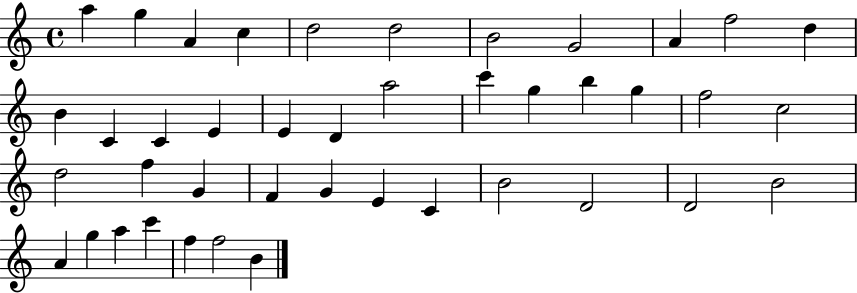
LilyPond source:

{
  \clef treble
  \time 4/4
  \defaultTimeSignature
  \key c \major
  a''4 g''4 a'4 c''4 | d''2 d''2 | b'2 g'2 | a'4 f''2 d''4 | \break b'4 c'4 c'4 e'4 | e'4 d'4 a''2 | c'''4 g''4 b''4 g''4 | f''2 c''2 | \break d''2 f''4 g'4 | f'4 g'4 e'4 c'4 | b'2 d'2 | d'2 b'2 | \break a'4 g''4 a''4 c'''4 | f''4 f''2 b'4 | \bar "|."
}